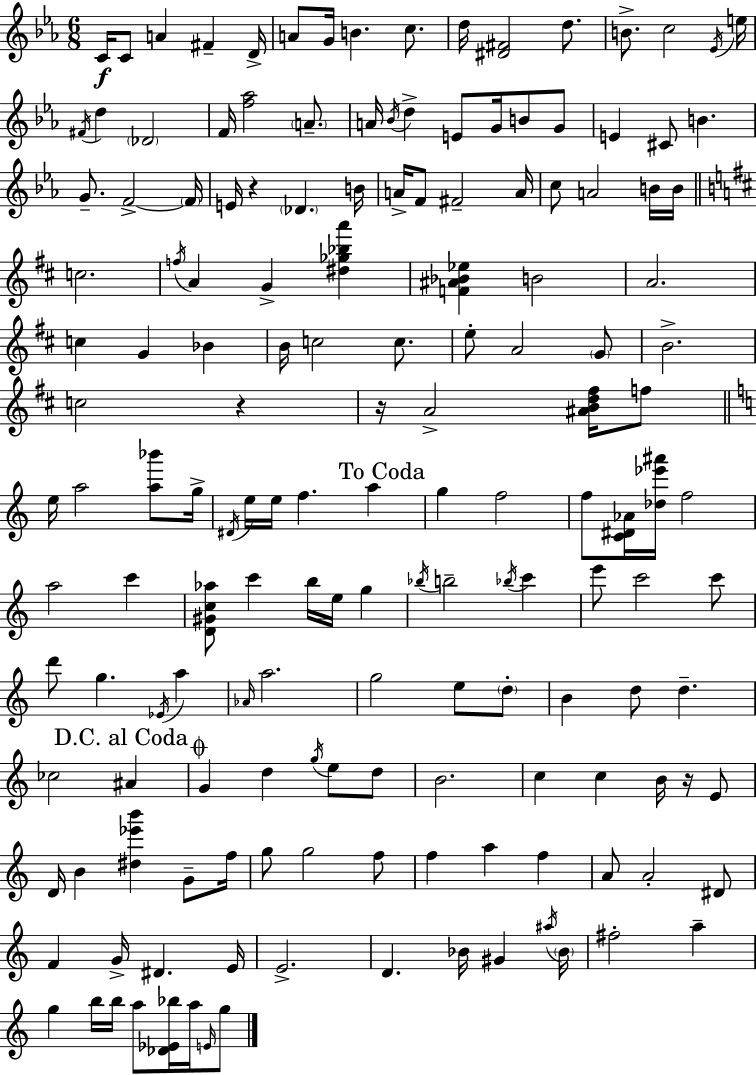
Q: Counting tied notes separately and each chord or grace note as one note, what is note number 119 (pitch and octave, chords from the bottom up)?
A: C5